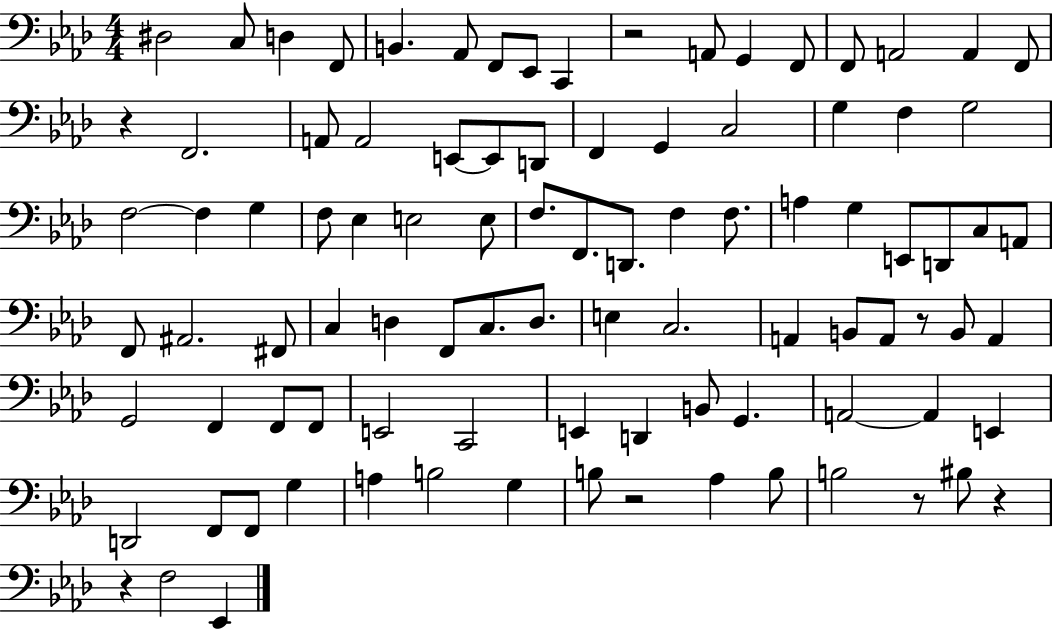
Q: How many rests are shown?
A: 7